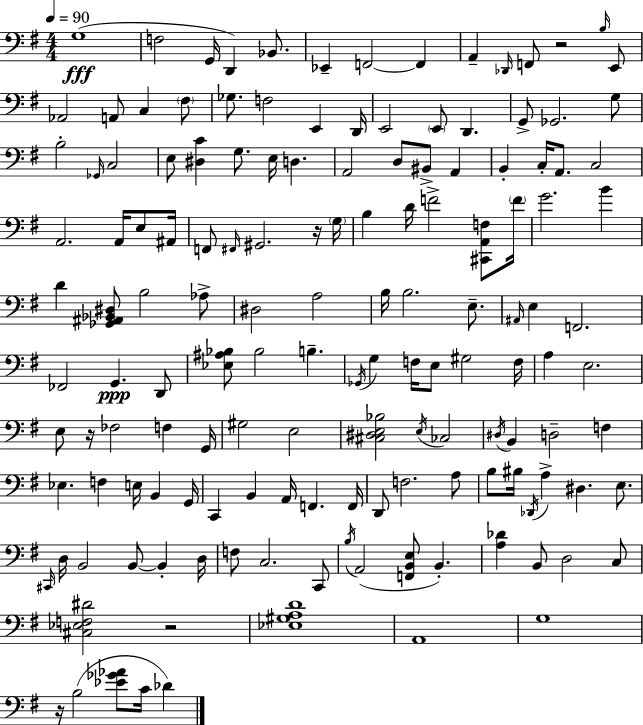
{
  \clef bass
  \numericTimeSignature
  \time 4/4
  \key e \minor
  \tempo 4 = 90
  g1(\fff | f2 g,16 d,4) bes,8. | ees,4-- f,2~ f,4 | a,4-- \grace { des,16 } f,8 r2 \grace { b16 } e,8 | \break aes,2 a,8 c4 \parenthesize fis8 | ges8. f2 e,4 d,16 | e,2 \parenthesize e,8 d,4. | g,8-> ges,2. g8 | \break b2-. \grace { ges,16 } c2 | e8 <dis c'>4 g8. e16 d4. | a,2 d8 bis,8-> a,4 | b,4-. c16-. a,8. c2 | \break a,2. a,16 e8 ais,16 | f,8 \grace { fis,16 } gis,2. r16 \parenthesize g16 | b4 d'16 f'2-> <cis, a, f>8 \parenthesize f'16 | g'2. b'4 | \break d'4 <ges, ais, bes, dis>8 b2 aes8-> | dis2 a2 | b16 b2. e8.-- | \grace { ais,16 } e4 f,2. | \break fes,2 g,4.\ppp d,8 | <ees ais bes>8 bes2 b4.-- | \acciaccatura { ges,16 } g4 f16 e8 gis2 f16 | a4 e2. | \break e8 r16 fes2 f4 g,16 | gis2 e2 | <cis dis e bes>2 \acciaccatura { e16 } ces2 | \acciaccatura { dis16 } b,4 d2-- f4 | \break ees4. f4 e16 b,4 g,16 | c,4 b,4 a,16 f,4. f,16 | d,8 f2. a8 | b8 bis16 \acciaccatura { des,16 } a4-> dis4. e8. | \break \grace { cis,16 } d16 b,2 b,8~ b,4-. d16 | f8 c2. c,8 | \acciaccatura { b16 }( a,2 <f, b, e>8 b,4.-.) | <a des'>4 b,8 d2 c8 | \break <cis ees f dis'>2 r2 | <ees gis a d'>1 | a,1 | g1 | \break r16 b2( <ees' ges' aes'>8 c'16 des'4) | \bar "|."
}